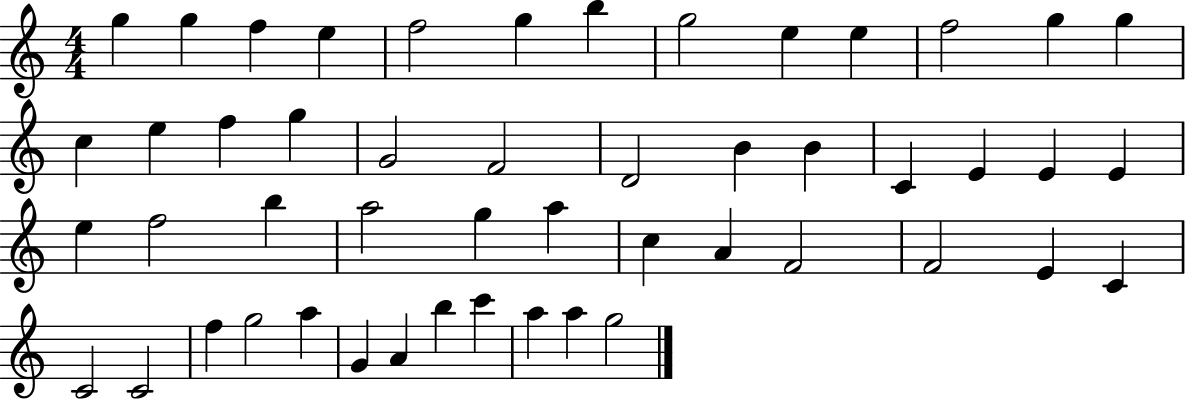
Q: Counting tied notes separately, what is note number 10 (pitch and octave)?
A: E5